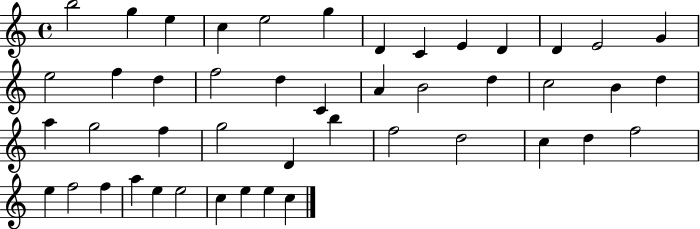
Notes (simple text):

B5/h G5/q E5/q C5/q E5/h G5/q D4/q C4/q E4/q D4/q D4/q E4/h G4/q E5/h F5/q D5/q F5/h D5/q C4/q A4/q B4/h D5/q C5/h B4/q D5/q A5/q G5/h F5/q G5/h D4/q B5/q F5/h D5/h C5/q D5/q F5/h E5/q F5/h F5/q A5/q E5/q E5/h C5/q E5/q E5/q C5/q